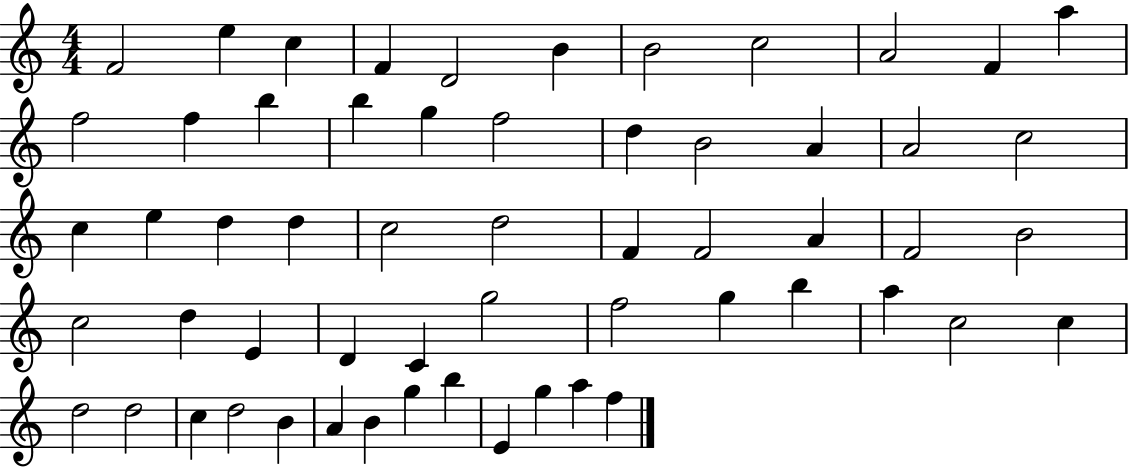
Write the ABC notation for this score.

X:1
T:
M:4/4
L:1/8
K:C
F4 e2 c2 | F2 D4 B2 | B4 c4 | A4 F2 a2 |
f4 f2 b2 | b2 g2 f4 | d2 B4 A2 | A4 c4 |
c2 e2 d2 d2 | c4 d4 | F2 F4 A2 | F4 B4 |
c4 d2 E2 | D2 C2 g4 | f4 g2 b2 | a2 c4 c2 |
d4 d4 | c2 d4 B2 | A2 B2 g2 b2 | E2 g2 a2 f2 |]